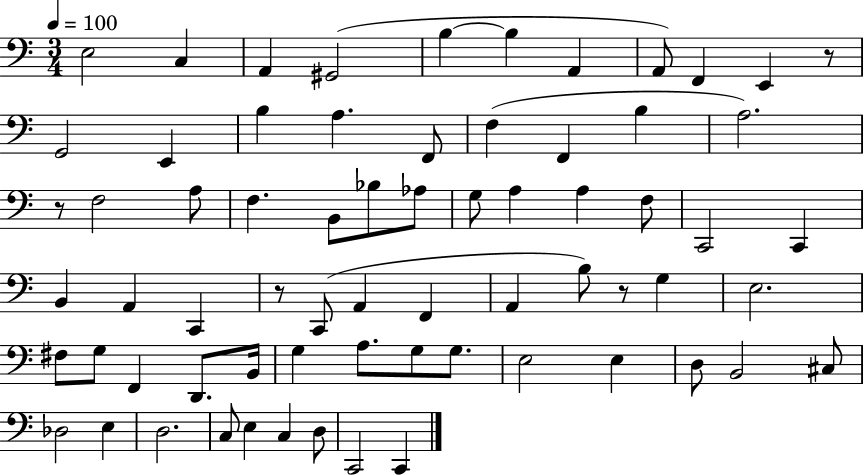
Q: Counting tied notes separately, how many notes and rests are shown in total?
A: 68